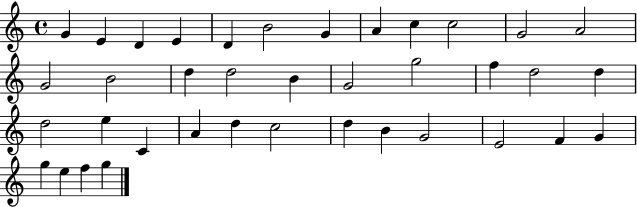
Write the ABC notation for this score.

X:1
T:
M:C
L:1/8
K:C
G2 E2 D2 E2 | D2 B4 G2 | A2 c2 c4 | G4 A4 |
G4 B4 | d2 d4 B2 | G4 g4 | f2 d4 d2 |
d4 e2 C2 | A2 d2 c4 | d2 B2 G4 | E4 F2 G2 |
g2 e2 f2 g2 |]